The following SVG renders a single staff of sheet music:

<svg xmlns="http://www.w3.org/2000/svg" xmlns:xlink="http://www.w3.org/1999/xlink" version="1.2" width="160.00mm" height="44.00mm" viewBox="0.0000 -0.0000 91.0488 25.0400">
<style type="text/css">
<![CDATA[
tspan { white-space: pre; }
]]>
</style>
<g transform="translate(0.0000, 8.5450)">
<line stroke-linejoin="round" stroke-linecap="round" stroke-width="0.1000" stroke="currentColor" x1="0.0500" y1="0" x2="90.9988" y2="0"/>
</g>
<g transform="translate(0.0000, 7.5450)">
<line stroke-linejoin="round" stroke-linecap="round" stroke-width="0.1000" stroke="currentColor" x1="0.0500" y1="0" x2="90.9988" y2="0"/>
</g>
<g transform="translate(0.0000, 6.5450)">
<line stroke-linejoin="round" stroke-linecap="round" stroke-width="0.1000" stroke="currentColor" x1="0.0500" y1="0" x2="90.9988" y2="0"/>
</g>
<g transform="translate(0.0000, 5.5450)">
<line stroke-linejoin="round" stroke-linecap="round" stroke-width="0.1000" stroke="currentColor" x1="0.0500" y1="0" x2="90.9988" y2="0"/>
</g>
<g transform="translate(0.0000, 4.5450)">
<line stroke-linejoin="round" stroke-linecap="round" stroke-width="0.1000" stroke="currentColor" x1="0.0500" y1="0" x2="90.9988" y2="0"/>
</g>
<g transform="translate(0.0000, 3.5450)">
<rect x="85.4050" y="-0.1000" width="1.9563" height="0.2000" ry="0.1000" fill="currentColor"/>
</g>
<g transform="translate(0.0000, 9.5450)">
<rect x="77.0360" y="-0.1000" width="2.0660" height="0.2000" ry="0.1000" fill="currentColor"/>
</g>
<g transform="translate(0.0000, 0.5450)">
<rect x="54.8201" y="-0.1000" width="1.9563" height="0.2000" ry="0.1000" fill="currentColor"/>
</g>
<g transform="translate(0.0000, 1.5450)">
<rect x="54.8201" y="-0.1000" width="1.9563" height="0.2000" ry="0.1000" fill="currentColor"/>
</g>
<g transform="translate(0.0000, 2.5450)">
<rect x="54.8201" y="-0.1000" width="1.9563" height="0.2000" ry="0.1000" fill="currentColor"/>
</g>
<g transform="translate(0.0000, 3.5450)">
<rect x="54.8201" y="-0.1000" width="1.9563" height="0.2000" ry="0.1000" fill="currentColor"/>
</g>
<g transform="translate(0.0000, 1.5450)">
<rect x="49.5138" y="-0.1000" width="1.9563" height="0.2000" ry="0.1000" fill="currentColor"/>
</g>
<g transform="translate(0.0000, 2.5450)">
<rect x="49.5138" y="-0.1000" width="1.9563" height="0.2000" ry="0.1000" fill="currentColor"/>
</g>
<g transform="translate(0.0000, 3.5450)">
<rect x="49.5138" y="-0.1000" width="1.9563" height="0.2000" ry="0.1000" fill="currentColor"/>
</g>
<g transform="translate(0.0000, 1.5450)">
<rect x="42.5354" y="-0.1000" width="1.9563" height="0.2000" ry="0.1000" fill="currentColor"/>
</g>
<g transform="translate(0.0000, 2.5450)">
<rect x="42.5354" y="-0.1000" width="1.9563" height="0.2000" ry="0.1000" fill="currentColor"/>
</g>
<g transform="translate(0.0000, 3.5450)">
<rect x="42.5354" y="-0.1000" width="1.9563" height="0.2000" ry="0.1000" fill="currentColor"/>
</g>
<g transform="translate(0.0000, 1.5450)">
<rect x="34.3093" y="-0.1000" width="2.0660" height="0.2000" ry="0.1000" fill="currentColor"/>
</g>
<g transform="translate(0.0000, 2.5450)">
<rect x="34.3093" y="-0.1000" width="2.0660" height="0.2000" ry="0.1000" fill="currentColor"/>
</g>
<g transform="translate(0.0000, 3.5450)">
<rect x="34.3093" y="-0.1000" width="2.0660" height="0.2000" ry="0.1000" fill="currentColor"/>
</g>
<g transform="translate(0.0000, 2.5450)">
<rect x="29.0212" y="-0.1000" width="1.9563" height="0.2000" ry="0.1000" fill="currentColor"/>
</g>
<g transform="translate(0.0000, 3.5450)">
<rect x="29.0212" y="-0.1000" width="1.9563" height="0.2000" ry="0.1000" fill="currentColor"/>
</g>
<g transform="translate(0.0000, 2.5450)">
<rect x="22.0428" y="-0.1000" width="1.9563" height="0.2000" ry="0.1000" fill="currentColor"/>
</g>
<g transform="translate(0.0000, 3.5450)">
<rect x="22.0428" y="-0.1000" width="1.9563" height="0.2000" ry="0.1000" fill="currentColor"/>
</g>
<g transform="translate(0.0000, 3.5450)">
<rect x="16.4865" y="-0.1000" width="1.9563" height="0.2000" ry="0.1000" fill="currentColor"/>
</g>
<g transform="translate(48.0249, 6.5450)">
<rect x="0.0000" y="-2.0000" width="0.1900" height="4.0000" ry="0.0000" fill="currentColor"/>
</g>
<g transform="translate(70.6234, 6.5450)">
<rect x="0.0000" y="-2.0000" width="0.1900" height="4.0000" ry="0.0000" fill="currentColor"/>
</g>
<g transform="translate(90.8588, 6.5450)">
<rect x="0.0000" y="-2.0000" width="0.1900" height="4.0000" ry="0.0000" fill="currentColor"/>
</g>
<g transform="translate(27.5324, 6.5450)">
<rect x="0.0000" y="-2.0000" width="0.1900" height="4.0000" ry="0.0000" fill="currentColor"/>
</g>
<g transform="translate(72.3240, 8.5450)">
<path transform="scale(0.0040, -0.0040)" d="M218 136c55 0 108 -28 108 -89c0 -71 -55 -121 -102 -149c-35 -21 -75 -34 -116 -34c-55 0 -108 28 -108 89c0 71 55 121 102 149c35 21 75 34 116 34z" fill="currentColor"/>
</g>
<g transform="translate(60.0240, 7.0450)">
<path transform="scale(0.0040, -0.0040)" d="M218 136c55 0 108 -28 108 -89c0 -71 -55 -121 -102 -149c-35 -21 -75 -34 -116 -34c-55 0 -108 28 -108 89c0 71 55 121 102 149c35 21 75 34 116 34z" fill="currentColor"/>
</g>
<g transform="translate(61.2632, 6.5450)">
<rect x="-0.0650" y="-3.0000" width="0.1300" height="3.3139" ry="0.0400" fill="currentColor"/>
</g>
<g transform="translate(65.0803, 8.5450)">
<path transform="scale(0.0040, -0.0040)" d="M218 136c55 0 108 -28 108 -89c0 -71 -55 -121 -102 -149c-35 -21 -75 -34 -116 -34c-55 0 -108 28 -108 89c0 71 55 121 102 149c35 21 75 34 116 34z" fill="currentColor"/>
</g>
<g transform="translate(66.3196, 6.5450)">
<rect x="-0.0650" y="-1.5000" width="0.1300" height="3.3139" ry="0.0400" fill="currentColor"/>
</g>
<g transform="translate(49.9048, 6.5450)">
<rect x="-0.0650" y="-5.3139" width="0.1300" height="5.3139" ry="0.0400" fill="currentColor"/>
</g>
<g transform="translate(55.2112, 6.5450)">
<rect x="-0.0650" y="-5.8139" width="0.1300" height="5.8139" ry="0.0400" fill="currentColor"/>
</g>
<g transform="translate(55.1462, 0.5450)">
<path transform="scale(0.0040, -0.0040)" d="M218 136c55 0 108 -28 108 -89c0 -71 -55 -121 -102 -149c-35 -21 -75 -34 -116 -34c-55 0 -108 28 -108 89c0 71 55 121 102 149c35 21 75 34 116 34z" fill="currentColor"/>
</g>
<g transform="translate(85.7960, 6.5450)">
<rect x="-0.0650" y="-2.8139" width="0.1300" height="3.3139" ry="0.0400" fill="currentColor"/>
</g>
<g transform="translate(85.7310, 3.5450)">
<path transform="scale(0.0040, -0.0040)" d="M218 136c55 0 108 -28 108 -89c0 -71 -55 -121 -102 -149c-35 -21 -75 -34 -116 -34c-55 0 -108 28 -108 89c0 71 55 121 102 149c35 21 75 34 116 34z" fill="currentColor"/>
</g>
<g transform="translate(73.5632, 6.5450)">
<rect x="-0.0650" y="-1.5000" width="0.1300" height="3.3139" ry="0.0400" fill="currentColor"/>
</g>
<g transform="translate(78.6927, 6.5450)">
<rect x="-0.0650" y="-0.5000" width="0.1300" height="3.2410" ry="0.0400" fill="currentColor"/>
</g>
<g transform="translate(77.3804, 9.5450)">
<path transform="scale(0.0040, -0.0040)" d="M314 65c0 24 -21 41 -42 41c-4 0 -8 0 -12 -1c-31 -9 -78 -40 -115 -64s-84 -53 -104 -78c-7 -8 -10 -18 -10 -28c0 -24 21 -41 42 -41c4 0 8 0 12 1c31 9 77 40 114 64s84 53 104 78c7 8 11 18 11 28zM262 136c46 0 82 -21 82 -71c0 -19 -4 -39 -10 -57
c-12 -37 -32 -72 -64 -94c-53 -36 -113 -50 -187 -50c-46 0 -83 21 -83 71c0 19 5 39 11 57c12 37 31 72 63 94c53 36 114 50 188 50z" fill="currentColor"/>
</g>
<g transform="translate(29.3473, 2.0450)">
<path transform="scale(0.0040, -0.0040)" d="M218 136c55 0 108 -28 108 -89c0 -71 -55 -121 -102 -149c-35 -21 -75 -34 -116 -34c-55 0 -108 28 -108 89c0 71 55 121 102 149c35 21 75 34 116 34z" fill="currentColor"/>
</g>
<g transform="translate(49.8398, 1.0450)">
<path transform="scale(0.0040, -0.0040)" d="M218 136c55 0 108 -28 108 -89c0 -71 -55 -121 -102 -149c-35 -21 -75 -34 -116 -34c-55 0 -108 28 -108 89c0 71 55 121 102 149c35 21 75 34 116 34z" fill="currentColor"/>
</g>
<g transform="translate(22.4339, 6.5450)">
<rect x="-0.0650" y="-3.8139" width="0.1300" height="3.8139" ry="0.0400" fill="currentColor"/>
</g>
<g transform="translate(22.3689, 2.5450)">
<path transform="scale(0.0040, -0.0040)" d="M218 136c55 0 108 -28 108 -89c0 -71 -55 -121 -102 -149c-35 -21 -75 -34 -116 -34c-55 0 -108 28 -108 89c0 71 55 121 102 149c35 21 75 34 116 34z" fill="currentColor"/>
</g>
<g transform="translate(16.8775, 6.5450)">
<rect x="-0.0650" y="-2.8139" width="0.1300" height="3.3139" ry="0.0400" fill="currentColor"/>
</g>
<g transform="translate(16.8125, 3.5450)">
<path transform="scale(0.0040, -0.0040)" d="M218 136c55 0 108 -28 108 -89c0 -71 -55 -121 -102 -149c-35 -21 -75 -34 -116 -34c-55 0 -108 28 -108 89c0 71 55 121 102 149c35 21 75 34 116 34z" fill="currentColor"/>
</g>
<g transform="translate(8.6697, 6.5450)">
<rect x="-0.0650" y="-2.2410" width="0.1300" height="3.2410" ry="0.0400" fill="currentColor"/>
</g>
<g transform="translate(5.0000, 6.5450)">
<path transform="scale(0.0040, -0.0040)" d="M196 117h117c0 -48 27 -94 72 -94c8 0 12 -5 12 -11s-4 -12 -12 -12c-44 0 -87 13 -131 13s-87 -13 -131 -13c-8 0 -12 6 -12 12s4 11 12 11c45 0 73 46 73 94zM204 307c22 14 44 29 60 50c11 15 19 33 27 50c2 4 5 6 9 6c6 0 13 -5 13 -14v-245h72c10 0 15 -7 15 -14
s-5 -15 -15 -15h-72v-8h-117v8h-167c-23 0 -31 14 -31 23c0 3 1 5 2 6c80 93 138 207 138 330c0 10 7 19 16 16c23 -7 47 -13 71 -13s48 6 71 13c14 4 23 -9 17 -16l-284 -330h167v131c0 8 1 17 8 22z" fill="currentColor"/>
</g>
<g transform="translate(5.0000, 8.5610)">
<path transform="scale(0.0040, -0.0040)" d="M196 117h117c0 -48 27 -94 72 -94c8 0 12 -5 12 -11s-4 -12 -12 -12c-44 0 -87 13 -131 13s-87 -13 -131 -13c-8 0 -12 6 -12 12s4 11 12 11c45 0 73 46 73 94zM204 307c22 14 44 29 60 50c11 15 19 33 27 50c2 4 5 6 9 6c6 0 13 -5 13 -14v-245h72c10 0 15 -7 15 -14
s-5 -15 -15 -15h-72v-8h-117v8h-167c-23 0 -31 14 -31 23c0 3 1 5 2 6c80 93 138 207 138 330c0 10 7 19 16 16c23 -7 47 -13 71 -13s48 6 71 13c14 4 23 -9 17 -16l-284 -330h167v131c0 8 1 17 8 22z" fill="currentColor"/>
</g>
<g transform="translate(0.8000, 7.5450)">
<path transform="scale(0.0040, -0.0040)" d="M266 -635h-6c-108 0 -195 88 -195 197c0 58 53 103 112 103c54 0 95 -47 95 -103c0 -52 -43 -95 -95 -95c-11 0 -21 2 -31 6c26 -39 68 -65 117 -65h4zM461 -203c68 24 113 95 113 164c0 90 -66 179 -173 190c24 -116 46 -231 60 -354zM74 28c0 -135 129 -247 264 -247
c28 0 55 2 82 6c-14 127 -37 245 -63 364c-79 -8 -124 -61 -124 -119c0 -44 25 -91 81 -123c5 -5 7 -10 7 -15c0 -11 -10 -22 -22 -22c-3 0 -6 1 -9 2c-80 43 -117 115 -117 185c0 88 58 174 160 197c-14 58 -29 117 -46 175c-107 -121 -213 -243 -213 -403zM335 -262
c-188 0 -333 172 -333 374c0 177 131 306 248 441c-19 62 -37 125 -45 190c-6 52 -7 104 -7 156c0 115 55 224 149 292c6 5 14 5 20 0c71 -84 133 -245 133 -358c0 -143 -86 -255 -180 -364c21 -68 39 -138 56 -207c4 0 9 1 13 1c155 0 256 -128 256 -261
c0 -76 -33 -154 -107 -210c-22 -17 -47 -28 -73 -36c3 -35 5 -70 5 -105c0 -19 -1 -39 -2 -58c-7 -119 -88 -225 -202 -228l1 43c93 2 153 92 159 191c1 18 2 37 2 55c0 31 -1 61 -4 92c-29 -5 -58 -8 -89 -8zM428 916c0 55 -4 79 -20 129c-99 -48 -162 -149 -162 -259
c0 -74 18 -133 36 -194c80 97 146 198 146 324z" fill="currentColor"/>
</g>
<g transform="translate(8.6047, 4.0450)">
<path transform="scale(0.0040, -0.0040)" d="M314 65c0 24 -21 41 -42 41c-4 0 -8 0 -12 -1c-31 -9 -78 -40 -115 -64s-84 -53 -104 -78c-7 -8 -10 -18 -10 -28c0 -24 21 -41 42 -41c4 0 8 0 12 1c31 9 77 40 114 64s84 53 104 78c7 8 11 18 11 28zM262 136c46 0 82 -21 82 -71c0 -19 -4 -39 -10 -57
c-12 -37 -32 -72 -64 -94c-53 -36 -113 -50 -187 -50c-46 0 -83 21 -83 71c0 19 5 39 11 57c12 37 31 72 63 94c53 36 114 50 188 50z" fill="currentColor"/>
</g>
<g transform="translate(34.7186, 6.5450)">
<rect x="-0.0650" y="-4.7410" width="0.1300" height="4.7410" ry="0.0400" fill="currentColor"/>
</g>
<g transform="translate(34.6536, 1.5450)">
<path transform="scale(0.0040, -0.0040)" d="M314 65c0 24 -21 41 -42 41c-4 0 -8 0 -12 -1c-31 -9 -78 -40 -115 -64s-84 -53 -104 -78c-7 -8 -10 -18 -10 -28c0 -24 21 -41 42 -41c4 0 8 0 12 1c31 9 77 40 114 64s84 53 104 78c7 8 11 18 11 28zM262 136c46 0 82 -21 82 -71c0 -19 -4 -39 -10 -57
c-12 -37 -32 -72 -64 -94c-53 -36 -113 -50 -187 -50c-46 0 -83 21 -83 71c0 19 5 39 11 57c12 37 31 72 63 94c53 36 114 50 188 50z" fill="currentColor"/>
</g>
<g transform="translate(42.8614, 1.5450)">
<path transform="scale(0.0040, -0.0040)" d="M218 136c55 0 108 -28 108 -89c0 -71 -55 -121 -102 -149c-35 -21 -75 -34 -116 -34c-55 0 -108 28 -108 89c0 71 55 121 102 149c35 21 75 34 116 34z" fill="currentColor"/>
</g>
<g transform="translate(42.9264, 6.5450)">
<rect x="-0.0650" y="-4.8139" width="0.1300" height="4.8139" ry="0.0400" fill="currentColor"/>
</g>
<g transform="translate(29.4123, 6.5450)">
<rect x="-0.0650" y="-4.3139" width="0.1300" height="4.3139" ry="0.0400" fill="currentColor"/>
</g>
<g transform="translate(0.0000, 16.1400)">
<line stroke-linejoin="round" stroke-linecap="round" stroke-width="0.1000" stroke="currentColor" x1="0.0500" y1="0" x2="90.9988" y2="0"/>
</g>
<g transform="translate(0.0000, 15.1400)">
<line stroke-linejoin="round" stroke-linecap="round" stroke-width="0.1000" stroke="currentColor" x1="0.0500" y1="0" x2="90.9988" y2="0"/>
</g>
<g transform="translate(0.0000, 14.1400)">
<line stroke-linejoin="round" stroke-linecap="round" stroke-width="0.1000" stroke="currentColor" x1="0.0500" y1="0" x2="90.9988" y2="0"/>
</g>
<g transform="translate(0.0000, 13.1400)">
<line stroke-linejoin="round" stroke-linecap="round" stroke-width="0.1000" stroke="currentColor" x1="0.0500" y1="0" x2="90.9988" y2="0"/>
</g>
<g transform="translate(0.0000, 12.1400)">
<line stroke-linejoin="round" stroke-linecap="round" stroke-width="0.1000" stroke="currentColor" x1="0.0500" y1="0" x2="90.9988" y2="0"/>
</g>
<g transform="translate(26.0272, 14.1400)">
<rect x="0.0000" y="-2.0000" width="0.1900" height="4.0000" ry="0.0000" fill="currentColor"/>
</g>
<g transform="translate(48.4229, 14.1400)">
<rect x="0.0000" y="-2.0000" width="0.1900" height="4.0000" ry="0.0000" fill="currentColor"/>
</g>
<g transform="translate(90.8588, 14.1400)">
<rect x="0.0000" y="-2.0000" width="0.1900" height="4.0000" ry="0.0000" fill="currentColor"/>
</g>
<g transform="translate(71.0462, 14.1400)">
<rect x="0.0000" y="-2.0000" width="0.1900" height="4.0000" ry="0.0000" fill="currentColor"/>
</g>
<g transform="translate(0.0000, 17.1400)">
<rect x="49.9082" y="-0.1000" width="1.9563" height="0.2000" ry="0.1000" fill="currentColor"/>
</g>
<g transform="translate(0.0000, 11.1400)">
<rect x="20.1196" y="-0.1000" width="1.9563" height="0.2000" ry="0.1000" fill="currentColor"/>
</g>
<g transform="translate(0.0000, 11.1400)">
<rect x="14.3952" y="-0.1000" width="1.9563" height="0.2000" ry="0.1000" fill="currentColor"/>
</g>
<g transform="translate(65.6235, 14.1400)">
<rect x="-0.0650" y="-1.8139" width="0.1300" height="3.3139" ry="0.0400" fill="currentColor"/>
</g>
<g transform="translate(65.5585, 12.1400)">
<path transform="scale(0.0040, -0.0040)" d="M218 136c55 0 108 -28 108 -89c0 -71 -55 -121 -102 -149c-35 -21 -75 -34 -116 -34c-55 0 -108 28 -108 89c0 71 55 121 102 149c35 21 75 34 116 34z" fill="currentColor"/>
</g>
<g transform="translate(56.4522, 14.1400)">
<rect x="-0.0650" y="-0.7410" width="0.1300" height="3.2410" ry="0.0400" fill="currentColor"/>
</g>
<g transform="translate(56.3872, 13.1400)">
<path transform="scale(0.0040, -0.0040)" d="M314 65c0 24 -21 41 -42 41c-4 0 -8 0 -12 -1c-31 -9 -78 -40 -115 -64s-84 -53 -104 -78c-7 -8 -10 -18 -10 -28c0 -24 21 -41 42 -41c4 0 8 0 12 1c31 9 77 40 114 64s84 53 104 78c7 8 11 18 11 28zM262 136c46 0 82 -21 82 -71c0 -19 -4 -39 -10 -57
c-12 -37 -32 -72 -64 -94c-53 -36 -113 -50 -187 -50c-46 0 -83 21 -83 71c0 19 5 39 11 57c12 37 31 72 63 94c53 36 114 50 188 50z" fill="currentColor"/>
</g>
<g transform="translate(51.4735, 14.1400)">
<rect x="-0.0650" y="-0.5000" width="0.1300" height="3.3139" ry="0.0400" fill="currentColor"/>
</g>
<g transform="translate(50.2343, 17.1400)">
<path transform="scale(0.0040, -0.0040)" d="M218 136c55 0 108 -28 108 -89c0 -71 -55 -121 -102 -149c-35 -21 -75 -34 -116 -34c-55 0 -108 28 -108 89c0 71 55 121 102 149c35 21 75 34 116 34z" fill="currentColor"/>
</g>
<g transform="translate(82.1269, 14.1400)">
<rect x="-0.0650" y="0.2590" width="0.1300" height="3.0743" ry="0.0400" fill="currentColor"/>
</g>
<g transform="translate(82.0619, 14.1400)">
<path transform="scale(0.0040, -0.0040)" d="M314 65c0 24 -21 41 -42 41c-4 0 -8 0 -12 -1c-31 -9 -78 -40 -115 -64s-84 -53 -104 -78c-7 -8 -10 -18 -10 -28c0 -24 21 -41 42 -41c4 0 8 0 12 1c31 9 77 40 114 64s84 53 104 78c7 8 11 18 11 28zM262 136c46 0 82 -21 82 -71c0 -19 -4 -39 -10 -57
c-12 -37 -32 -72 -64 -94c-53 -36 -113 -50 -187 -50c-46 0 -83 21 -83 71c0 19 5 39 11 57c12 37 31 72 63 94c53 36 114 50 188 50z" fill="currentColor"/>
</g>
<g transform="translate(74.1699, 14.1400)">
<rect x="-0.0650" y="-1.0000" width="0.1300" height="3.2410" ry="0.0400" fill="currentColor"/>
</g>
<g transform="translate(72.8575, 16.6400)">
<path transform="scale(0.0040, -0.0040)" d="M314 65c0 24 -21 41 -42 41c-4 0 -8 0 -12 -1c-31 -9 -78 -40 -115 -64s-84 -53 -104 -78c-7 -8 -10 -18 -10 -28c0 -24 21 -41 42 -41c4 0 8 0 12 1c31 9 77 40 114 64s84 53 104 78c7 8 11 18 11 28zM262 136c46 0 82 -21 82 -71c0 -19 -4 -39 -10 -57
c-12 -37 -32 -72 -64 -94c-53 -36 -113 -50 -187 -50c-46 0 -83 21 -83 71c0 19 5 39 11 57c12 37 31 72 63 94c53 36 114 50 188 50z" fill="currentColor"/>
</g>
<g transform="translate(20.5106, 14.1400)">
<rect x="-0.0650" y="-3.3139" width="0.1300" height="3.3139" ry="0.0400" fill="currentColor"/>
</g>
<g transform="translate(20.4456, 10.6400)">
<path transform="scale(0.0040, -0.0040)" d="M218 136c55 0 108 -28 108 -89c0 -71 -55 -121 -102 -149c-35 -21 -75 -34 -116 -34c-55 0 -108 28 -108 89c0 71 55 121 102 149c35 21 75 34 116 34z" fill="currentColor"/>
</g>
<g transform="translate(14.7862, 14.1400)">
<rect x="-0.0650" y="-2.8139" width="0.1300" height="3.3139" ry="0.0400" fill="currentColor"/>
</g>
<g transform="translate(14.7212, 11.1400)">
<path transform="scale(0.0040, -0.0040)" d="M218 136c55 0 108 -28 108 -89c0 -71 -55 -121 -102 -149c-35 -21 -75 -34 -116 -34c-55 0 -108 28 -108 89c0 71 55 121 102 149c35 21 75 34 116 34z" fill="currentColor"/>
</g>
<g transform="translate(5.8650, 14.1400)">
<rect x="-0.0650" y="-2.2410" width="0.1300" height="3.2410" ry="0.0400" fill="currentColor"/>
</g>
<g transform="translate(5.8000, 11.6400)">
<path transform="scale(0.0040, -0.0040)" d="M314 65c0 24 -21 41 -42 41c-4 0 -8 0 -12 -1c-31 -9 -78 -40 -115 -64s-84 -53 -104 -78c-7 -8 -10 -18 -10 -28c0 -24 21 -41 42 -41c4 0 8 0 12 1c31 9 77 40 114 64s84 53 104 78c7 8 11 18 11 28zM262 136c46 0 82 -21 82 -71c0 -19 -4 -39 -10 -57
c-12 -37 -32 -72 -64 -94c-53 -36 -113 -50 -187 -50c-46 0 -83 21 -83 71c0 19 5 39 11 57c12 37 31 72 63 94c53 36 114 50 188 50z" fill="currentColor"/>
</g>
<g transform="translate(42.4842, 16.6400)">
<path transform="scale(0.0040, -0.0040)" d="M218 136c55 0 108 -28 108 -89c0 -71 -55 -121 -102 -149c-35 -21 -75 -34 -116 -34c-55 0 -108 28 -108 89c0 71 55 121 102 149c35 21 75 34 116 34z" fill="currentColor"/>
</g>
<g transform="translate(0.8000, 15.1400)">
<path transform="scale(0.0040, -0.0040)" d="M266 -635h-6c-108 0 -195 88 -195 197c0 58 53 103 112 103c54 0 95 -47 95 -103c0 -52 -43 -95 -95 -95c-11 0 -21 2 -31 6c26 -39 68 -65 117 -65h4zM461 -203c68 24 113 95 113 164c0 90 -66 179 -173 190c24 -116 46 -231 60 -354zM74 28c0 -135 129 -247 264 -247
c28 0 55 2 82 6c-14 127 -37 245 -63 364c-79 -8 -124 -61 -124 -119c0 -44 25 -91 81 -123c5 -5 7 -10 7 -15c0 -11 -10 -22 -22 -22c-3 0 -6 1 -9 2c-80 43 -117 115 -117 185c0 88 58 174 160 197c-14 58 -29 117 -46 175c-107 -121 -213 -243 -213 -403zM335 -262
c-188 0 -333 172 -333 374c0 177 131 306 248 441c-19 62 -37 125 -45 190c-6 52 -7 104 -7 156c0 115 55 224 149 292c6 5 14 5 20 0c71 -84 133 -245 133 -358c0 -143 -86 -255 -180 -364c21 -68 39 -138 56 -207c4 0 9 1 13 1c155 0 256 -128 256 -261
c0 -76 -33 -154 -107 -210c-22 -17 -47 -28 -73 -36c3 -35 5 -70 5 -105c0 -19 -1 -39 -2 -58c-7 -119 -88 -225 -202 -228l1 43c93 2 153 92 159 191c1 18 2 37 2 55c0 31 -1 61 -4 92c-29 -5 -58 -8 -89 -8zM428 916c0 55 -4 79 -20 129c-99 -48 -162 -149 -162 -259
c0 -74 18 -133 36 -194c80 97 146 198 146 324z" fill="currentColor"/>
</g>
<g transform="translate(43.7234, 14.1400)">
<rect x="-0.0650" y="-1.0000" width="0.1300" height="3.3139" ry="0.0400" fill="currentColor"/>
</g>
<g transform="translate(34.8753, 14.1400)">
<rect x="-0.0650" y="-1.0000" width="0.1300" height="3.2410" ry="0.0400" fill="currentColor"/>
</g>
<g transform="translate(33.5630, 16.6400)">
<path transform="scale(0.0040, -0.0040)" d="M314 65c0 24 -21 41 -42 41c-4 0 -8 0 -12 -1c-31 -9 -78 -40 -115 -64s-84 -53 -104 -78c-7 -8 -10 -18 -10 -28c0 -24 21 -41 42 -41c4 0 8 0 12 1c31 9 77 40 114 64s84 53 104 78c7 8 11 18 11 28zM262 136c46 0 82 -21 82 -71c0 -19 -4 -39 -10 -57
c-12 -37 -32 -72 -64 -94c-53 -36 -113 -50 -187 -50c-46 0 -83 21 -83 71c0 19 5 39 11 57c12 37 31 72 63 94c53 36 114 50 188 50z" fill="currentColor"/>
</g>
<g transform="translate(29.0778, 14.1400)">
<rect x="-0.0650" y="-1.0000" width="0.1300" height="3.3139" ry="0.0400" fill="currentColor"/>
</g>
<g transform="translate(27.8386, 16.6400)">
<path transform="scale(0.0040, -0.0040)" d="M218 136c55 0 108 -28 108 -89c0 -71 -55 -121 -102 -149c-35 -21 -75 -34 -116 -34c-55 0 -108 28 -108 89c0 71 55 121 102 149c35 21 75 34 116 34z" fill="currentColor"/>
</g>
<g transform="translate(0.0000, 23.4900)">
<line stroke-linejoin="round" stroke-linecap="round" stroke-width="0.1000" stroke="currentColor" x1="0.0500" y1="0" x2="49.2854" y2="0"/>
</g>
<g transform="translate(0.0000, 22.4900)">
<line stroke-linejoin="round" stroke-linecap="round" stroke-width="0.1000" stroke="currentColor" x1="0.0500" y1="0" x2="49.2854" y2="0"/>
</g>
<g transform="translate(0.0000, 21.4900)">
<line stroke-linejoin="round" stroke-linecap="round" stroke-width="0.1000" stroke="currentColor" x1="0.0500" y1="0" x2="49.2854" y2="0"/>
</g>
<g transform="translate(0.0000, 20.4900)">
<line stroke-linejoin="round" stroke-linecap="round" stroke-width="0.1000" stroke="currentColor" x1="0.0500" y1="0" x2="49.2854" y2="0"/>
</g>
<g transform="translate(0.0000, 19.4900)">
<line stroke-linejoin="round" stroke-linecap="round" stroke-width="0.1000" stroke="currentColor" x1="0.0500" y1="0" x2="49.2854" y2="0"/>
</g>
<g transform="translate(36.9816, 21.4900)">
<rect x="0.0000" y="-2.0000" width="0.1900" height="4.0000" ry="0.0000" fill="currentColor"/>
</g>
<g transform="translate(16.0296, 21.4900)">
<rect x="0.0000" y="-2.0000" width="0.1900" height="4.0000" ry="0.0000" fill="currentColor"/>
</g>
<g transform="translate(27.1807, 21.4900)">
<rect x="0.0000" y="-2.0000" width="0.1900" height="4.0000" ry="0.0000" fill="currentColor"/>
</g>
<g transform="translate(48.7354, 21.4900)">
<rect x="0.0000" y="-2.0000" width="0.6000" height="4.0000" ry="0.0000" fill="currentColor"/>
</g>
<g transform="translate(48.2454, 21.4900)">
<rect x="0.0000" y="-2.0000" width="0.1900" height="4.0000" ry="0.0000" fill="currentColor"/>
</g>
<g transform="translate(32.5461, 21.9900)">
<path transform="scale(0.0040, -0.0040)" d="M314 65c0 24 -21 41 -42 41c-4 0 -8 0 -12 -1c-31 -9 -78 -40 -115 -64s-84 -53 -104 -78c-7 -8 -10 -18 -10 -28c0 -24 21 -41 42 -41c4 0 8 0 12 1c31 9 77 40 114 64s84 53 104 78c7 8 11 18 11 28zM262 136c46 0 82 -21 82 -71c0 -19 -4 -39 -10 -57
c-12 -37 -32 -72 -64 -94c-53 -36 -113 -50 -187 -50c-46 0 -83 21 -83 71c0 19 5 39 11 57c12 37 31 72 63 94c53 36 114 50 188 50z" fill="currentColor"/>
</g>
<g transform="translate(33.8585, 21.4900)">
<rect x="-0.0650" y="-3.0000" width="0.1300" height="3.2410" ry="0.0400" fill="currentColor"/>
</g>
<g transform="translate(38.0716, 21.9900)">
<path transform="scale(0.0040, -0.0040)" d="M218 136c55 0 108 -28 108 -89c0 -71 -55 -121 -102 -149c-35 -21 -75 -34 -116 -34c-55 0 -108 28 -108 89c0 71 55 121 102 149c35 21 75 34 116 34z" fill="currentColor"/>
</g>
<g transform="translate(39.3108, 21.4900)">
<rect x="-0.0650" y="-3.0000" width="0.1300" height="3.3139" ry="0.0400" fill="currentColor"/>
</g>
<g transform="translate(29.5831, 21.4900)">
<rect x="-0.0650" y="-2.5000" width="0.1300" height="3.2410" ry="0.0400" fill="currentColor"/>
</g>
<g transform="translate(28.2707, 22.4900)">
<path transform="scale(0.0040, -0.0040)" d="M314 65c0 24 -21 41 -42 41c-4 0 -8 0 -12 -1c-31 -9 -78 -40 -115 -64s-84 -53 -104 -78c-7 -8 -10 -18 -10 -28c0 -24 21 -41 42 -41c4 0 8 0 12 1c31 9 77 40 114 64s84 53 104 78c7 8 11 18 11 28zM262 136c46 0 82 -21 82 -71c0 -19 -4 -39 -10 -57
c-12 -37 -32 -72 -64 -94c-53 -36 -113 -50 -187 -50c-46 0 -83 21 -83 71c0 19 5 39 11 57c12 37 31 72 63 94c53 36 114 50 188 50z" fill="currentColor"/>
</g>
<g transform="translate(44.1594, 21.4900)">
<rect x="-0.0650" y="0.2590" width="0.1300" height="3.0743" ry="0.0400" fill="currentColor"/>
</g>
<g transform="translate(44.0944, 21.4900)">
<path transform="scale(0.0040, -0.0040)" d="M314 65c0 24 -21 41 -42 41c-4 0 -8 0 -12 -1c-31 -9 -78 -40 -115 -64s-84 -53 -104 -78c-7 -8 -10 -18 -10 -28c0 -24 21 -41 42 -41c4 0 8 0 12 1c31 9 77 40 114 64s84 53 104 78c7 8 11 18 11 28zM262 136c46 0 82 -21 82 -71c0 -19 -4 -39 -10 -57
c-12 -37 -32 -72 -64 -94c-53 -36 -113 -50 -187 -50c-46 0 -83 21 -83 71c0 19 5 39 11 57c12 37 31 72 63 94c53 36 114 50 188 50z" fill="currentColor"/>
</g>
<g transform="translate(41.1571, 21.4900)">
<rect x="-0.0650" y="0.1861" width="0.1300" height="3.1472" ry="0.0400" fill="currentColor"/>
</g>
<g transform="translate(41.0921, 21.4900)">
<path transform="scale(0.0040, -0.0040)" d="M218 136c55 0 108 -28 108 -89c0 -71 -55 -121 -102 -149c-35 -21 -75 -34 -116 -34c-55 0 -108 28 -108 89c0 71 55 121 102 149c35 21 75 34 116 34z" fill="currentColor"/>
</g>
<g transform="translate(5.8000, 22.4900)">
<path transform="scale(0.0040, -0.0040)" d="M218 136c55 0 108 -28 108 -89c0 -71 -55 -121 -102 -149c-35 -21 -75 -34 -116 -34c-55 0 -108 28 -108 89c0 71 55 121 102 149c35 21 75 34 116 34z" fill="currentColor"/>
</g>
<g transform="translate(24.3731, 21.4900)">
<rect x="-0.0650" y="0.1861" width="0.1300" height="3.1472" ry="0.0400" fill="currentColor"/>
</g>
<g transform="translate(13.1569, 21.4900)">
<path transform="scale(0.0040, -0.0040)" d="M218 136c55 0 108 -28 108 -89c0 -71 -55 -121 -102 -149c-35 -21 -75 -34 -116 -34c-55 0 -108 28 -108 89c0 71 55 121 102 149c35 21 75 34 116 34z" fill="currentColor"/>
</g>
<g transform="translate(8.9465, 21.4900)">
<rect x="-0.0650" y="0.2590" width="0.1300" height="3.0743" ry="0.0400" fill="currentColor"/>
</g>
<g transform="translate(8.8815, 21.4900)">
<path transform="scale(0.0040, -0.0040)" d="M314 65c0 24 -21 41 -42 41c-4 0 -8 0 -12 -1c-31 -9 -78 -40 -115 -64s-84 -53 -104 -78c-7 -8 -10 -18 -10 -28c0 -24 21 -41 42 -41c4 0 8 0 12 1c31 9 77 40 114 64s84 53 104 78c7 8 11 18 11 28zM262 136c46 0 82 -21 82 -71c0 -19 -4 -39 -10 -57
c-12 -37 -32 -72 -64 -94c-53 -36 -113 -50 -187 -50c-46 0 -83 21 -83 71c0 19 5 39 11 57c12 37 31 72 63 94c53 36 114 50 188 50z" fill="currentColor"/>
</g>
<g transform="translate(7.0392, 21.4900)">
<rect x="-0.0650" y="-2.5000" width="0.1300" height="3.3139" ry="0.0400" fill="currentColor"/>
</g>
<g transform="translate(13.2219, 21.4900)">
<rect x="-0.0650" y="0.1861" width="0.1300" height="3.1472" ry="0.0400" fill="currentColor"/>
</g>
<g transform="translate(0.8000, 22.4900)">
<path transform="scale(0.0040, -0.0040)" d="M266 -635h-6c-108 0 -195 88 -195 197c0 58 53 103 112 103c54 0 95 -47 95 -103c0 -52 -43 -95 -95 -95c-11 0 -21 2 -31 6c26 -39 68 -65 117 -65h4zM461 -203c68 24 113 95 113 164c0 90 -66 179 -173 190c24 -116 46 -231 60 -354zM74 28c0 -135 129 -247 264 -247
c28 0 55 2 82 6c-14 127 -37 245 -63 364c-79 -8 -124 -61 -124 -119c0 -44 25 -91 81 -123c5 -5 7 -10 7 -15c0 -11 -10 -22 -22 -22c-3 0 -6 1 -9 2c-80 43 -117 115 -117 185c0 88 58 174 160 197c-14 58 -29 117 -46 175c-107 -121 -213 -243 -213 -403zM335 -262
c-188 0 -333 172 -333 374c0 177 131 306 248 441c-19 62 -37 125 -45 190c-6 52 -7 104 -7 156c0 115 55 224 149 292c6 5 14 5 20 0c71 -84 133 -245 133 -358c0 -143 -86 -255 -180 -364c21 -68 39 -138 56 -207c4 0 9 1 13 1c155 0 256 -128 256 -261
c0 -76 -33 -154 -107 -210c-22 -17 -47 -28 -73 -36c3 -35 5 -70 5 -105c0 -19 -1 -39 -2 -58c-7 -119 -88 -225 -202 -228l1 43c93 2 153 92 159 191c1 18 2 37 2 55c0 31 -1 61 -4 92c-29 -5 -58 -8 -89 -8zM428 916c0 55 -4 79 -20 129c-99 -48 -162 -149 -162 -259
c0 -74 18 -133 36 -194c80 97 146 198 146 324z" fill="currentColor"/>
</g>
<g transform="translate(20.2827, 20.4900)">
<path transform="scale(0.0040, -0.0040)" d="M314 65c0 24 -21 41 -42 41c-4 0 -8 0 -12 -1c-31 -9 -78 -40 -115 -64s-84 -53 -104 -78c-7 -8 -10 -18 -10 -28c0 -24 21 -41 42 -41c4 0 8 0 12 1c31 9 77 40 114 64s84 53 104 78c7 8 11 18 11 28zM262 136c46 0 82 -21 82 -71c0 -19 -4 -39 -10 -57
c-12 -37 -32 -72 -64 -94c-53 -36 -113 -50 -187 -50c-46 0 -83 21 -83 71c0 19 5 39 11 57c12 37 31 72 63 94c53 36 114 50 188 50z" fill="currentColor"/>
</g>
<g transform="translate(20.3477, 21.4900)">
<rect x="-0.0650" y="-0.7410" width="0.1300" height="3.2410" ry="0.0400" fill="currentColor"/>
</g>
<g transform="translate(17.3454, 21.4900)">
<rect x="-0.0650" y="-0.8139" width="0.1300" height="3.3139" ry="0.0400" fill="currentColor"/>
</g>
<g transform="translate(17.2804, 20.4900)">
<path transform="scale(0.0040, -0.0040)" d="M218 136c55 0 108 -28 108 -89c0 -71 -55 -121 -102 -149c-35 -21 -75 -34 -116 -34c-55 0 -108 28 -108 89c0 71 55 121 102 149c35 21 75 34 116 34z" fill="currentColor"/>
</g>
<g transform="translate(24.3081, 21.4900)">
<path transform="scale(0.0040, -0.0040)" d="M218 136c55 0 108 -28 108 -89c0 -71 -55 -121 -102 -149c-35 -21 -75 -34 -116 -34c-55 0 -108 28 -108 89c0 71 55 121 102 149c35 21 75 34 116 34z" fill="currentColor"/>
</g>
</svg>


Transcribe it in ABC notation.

X:1
T:
M:4/4
L:1/8
K:C
g4 a2 c'2 | d'2 e'4 e'2 | f'2 g'2 A2 E2 | E2 C4 a2 |
g4 a2 b2 | D2 D4 D2 | C2 d4 f2 | D4 B4 |
G2 B4 B2 | d2 d4 B2 | G4 A4 | A2 B2 B4 |]